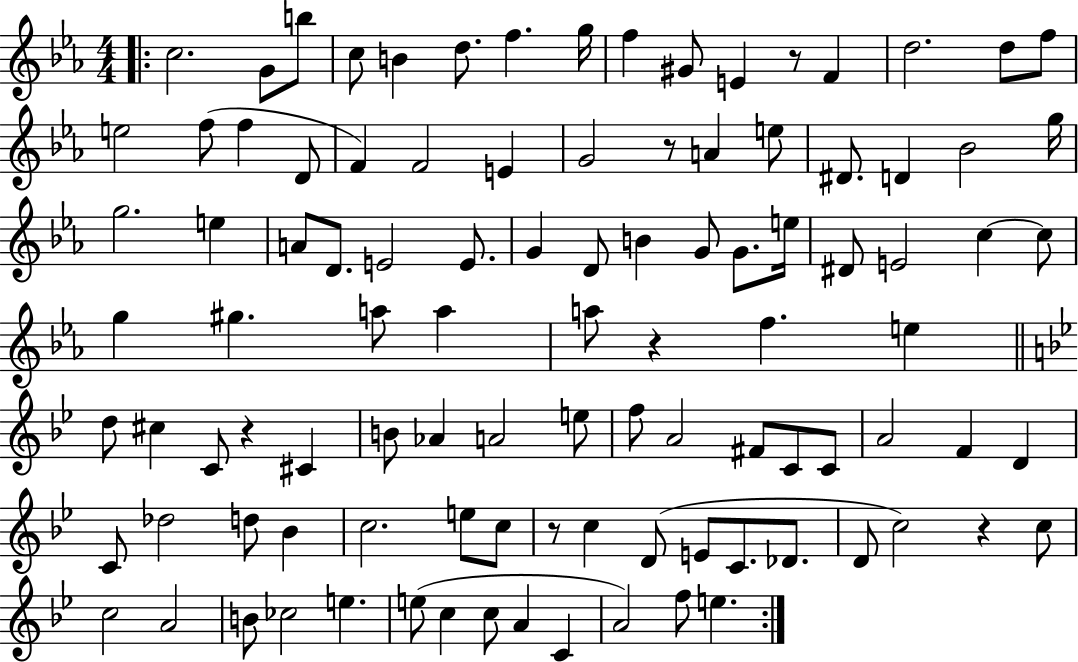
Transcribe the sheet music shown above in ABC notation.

X:1
T:
M:4/4
L:1/8
K:Eb
|: c6 G =b | c =B2 d3/2 f3 g/2 | f2 ^G =E2 z F2 | d6 d f |
=e4 (f f2 D | F2) F4 =E2 | G4 z =A2 =e | ^D3/2 =D2 B4 g/2 |
g6 =e2 | =A D3/2 =E4 =E3/2 | G2 D =B2 G G3/2 =e/2 | ^D =E4 c2- c |
g2 ^g3 =a =a2 | =a z2 f3 =e2 ||
K:Gm
d ^c2 =C z2 ^C2 | =B _A2 =A4 =e | f A4 ^F C C | A4 F2 D2 |
C _d4 =d B2 | c6 =e c | z c2 (D =E C3/2 _D3/2 | D c4) z2 c |
c4 A4 | =B _c4 =e3 | (=e c2 c A2 C2 | A4) f =e3 :|